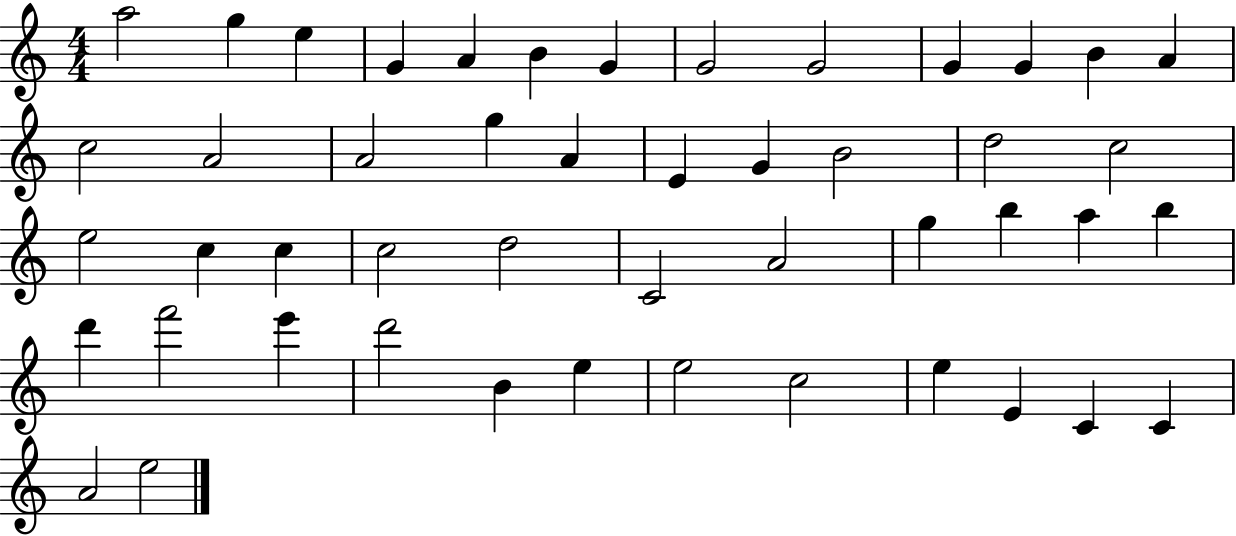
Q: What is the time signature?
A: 4/4